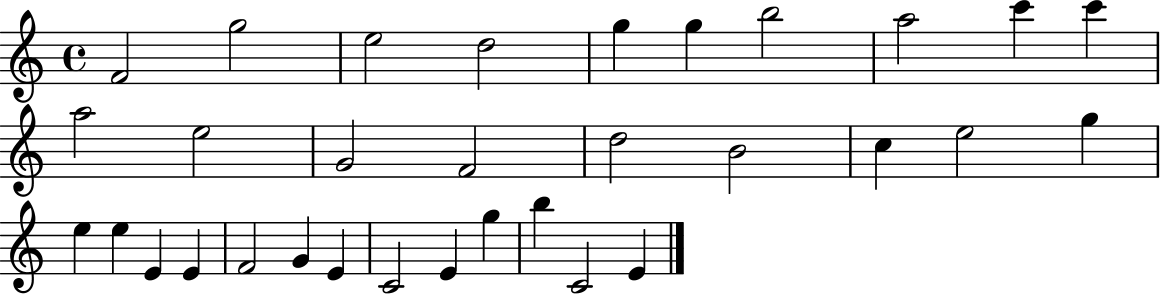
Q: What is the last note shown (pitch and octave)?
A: E4